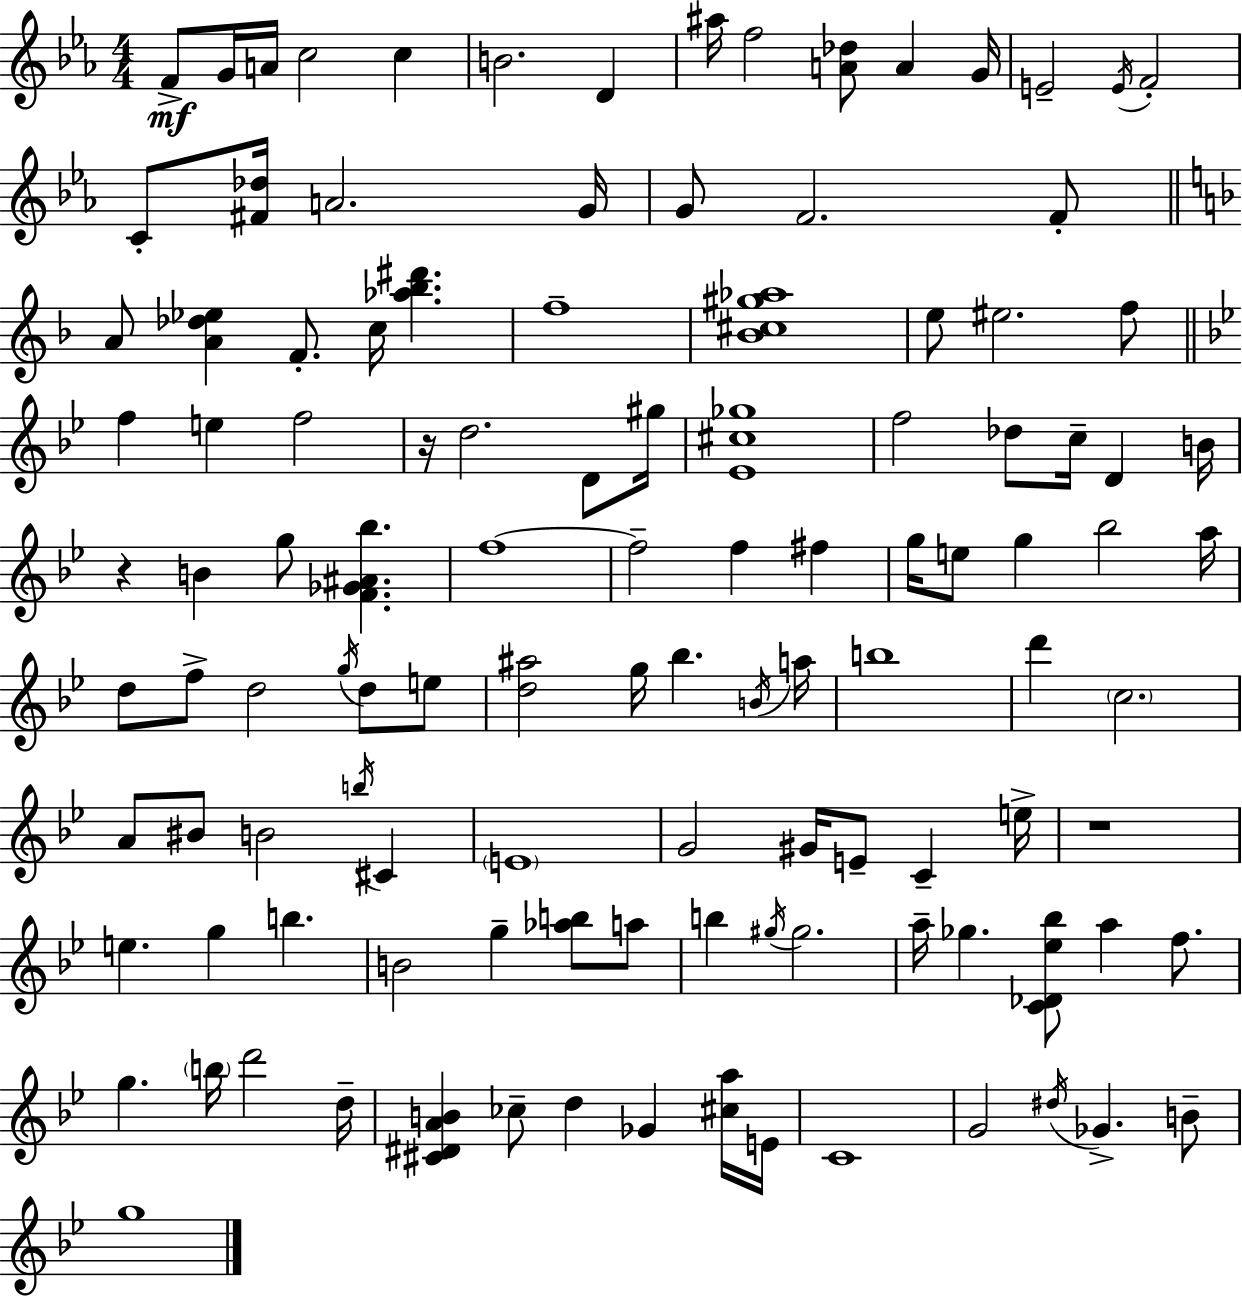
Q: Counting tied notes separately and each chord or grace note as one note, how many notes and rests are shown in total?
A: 115